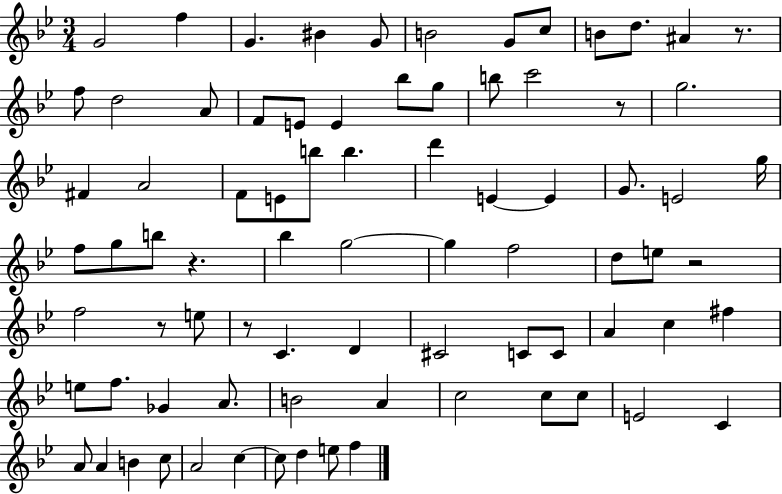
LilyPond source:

{
  \clef treble
  \numericTimeSignature
  \time 3/4
  \key bes \major
  g'2 f''4 | g'4. bis'4 g'8 | b'2 g'8 c''8 | b'8 d''8. ais'4 r8. | \break f''8 d''2 a'8 | f'8 e'8 e'4 bes''8 g''8 | b''8 c'''2 r8 | g''2. | \break fis'4 a'2 | f'8 e'8 b''8 b''4. | d'''4 e'4~ e'4 | g'8. e'2 g''16 | \break f''8 g''8 b''8 r4. | bes''4 g''2~ | g''4 f''2 | d''8 e''8 r2 | \break f''2 r8 e''8 | r8 c'4. d'4 | cis'2 c'8 c'8 | a'4 c''4 fis''4 | \break e''8 f''8. ges'4 a'8. | b'2 a'4 | c''2 c''8 c''8 | e'2 c'4 | \break a'8 a'4 b'4 c''8 | a'2 c''4~ | c''8 d''4 e''8 f''4 | \bar "|."
}